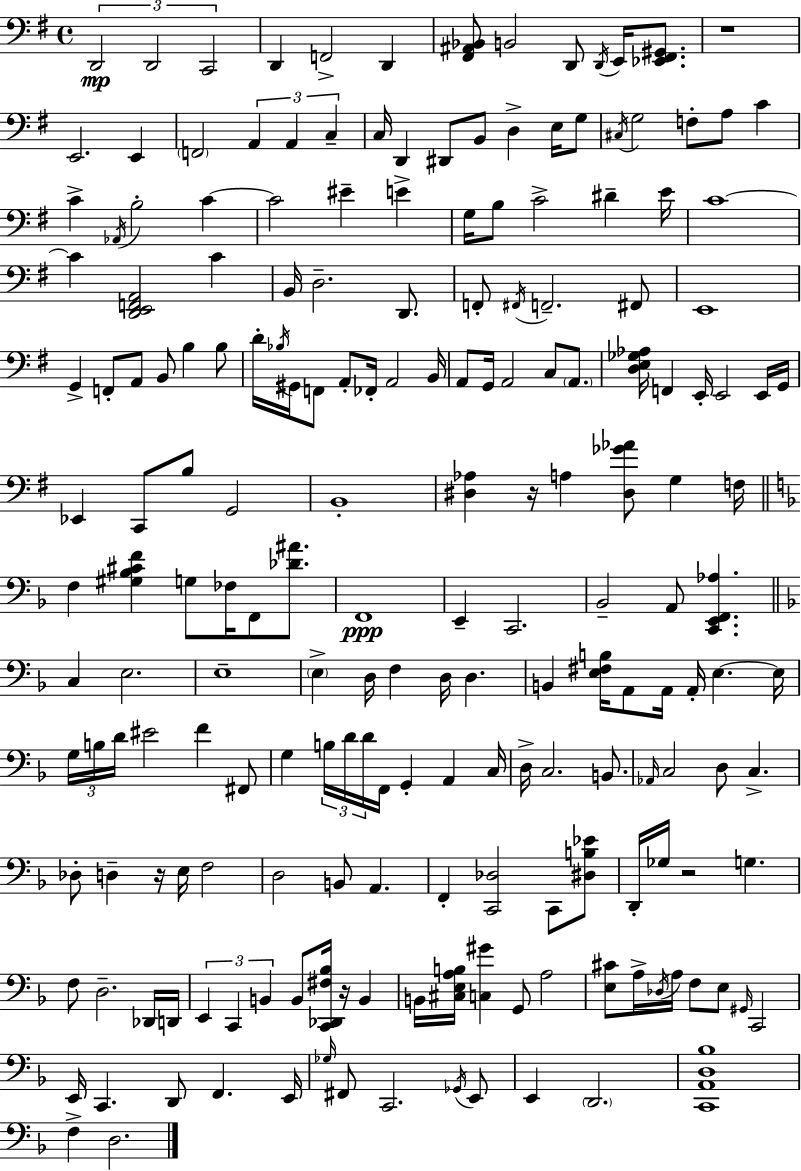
{
  \clef bass
  \time 4/4
  \defaultTimeSignature
  \key e \minor
  \tuplet 3/2 { d,2\mp d,2 c,2 } | d,4 f,2-> d,4 | <fis, ais, bes,>8 b,2 d,8 \acciaccatura { d,16 } e,16 <ees, fis, gis,>8. | r1 | \break e,2. e,4 | \parenthesize f,2 \tuplet 3/2 { a,4 a,4 c4-- } | c16 d,4 dis,8 b,8 d4-> e16 g8 | \acciaccatura { cis16 } g2 f8-. a8 c'4 | \break c'4-> \acciaccatura { aes,16 } b2-. c'4~ | c'2 eis'4-- e'4-> | g16 b8 c'2-> dis'4-- e'16 | c'1~ | \break c'4 <d, e, f, a,>2 c'4 | b,16 d2.-- d,8. | f,8-. \acciaccatura { fis,16 } f,2.-- fis,8 | e,1 | \break g,4-> f,8-. a,8 b,8 b4 b8 | d'16-. \acciaccatura { bes16 } gis,16 f,8 a,8-. fes,16-. a,2 b,16 | a,8 g,16 a,2 c8 \parenthesize a,8. | <d e ges aes>16 f,4 e,16-. e,2 e,16 g,16 | \break ees,4 c,8 b8 g,2 | b,1-. | <dis aes>4 r16 a4 <dis ges' aes'>8 g4 f16 | \bar "||" \break \key f \major f4 <gis bes cis' f'>4 g8 fes16 f,8 <des' ais'>8. | f,1\ppp | e,4-- c,2. | bes,2-- a,8 <c, e, f, aes>4. | \break \bar "||" \break \key f \major c4 e2. | e1-- | \parenthesize e4-> d16 f4 d16 d4. | b,4 <e fis b>16 a,8 a,16 a,16-. e4.~ e16 | \break \tuplet 3/2 { g16 b16 d'16 } eis'2 f'4 fis,8 | g4 \tuplet 3/2 { b16 d'16 d'16 } f,16 g,4-. a,4 c16 | d16-> c2. b,8. | \grace { aes,16 } c2 d8 c4.-> | \break des8-. d4-- r16 e16 f2 | d2 b,8 a,4. | f,4-. <c, des>2 c,8 <dis b ees'>8 | d,16-. ges16 r2 g4. | \break f8 d2.-- des,16 d,16 | \tuplet 3/2 { e,4 c,4 b,4 } b,8 <c, des, fis bes>16 r16 b,4 | b,16 <cis e a b>16 <c gis'>4 g,8 a2 | <e cis'>8 a16-> \acciaccatura { des16 } a16 f8 e8 \grace { gis,16 } c,2 | \break e,16 c,4. d,8 f,4. e,16 | \grace { ges16 } fis,8 c,2. \acciaccatura { ges,16 } e,8 | e,4 \parenthesize d,2. | <c, a, d bes>1 | \break f4-> d2. | \bar "|."
}